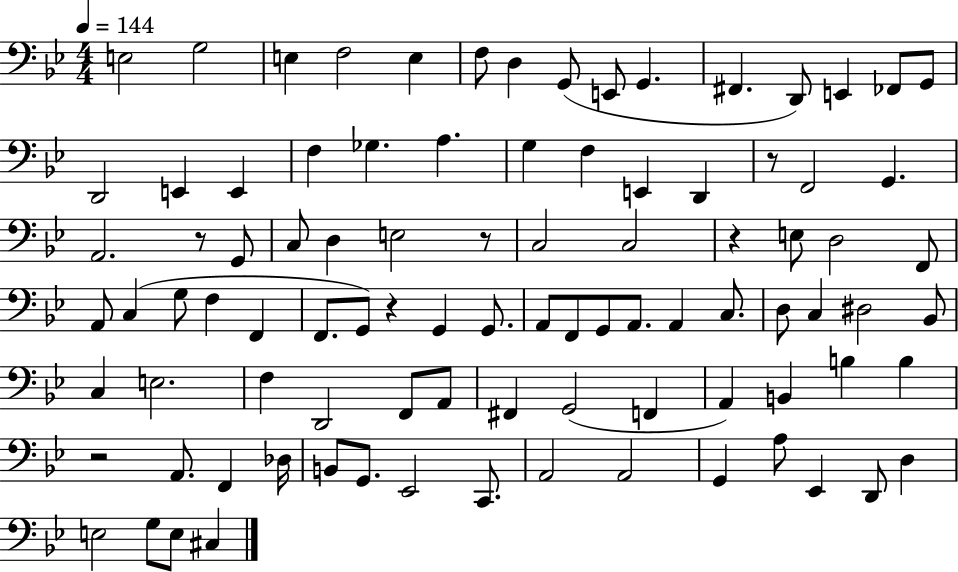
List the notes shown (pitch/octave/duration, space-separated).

E3/h G3/h E3/q F3/h E3/q F3/e D3/q G2/e E2/e G2/q. F#2/q. D2/e E2/q Fb2/e G2/e D2/h E2/q E2/q F3/q Gb3/q. A3/q. G3/q F3/q E2/q D2/q R/e F2/h G2/q. A2/h. R/e G2/e C3/e D3/q E3/h R/e C3/h C3/h R/q E3/e D3/h F2/e A2/e C3/q G3/e F3/q F2/q F2/e. G2/e R/q G2/q G2/e. A2/e F2/e G2/e A2/e. A2/q C3/e. D3/e C3/q D#3/h Bb2/e C3/q E3/h. F3/q D2/h F2/e A2/e F#2/q G2/h F2/q A2/q B2/q B3/q B3/q R/h A2/e. F2/q Db3/s B2/e G2/e. Eb2/h C2/e. A2/h A2/h G2/q A3/e Eb2/q D2/e D3/q E3/h G3/e E3/e C#3/q